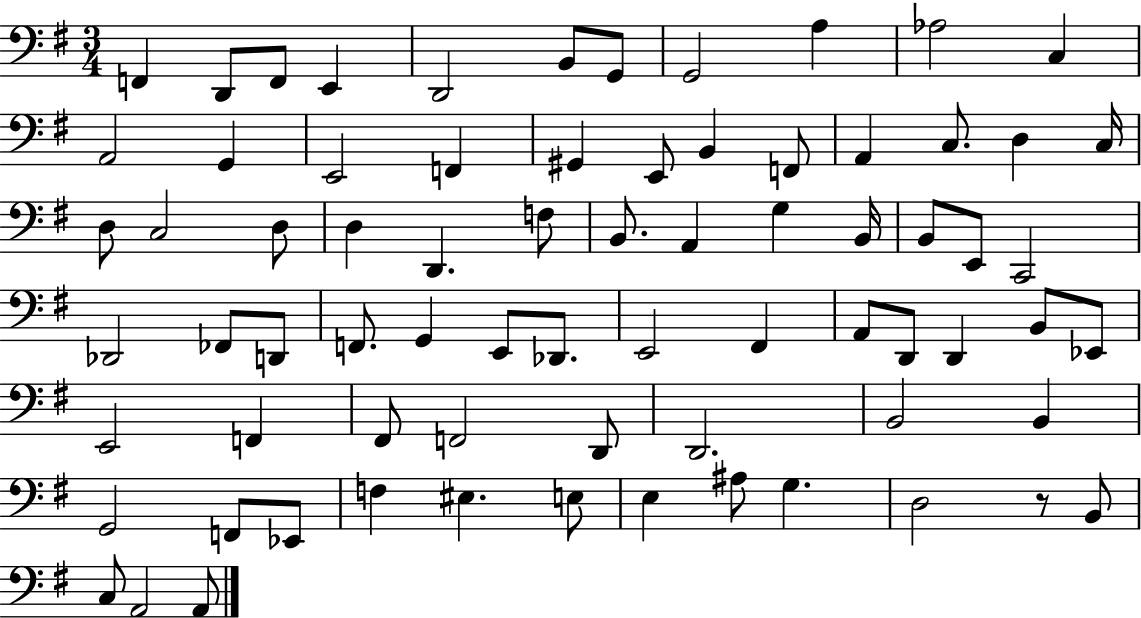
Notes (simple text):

F2/q D2/e F2/e E2/q D2/h B2/e G2/e G2/h A3/q Ab3/h C3/q A2/h G2/q E2/h F2/q G#2/q E2/e B2/q F2/e A2/q C3/e. D3/q C3/s D3/e C3/h D3/e D3/q D2/q. F3/e B2/e. A2/q G3/q B2/s B2/e E2/e C2/h Db2/h Fb2/e D2/e F2/e. G2/q E2/e Db2/e. E2/h F#2/q A2/e D2/e D2/q B2/e Eb2/e E2/h F2/q F#2/e F2/h D2/e D2/h. B2/h B2/q G2/h F2/e Eb2/e F3/q E#3/q. E3/e E3/q A#3/e G3/q. D3/h R/e B2/e C3/e A2/h A2/e